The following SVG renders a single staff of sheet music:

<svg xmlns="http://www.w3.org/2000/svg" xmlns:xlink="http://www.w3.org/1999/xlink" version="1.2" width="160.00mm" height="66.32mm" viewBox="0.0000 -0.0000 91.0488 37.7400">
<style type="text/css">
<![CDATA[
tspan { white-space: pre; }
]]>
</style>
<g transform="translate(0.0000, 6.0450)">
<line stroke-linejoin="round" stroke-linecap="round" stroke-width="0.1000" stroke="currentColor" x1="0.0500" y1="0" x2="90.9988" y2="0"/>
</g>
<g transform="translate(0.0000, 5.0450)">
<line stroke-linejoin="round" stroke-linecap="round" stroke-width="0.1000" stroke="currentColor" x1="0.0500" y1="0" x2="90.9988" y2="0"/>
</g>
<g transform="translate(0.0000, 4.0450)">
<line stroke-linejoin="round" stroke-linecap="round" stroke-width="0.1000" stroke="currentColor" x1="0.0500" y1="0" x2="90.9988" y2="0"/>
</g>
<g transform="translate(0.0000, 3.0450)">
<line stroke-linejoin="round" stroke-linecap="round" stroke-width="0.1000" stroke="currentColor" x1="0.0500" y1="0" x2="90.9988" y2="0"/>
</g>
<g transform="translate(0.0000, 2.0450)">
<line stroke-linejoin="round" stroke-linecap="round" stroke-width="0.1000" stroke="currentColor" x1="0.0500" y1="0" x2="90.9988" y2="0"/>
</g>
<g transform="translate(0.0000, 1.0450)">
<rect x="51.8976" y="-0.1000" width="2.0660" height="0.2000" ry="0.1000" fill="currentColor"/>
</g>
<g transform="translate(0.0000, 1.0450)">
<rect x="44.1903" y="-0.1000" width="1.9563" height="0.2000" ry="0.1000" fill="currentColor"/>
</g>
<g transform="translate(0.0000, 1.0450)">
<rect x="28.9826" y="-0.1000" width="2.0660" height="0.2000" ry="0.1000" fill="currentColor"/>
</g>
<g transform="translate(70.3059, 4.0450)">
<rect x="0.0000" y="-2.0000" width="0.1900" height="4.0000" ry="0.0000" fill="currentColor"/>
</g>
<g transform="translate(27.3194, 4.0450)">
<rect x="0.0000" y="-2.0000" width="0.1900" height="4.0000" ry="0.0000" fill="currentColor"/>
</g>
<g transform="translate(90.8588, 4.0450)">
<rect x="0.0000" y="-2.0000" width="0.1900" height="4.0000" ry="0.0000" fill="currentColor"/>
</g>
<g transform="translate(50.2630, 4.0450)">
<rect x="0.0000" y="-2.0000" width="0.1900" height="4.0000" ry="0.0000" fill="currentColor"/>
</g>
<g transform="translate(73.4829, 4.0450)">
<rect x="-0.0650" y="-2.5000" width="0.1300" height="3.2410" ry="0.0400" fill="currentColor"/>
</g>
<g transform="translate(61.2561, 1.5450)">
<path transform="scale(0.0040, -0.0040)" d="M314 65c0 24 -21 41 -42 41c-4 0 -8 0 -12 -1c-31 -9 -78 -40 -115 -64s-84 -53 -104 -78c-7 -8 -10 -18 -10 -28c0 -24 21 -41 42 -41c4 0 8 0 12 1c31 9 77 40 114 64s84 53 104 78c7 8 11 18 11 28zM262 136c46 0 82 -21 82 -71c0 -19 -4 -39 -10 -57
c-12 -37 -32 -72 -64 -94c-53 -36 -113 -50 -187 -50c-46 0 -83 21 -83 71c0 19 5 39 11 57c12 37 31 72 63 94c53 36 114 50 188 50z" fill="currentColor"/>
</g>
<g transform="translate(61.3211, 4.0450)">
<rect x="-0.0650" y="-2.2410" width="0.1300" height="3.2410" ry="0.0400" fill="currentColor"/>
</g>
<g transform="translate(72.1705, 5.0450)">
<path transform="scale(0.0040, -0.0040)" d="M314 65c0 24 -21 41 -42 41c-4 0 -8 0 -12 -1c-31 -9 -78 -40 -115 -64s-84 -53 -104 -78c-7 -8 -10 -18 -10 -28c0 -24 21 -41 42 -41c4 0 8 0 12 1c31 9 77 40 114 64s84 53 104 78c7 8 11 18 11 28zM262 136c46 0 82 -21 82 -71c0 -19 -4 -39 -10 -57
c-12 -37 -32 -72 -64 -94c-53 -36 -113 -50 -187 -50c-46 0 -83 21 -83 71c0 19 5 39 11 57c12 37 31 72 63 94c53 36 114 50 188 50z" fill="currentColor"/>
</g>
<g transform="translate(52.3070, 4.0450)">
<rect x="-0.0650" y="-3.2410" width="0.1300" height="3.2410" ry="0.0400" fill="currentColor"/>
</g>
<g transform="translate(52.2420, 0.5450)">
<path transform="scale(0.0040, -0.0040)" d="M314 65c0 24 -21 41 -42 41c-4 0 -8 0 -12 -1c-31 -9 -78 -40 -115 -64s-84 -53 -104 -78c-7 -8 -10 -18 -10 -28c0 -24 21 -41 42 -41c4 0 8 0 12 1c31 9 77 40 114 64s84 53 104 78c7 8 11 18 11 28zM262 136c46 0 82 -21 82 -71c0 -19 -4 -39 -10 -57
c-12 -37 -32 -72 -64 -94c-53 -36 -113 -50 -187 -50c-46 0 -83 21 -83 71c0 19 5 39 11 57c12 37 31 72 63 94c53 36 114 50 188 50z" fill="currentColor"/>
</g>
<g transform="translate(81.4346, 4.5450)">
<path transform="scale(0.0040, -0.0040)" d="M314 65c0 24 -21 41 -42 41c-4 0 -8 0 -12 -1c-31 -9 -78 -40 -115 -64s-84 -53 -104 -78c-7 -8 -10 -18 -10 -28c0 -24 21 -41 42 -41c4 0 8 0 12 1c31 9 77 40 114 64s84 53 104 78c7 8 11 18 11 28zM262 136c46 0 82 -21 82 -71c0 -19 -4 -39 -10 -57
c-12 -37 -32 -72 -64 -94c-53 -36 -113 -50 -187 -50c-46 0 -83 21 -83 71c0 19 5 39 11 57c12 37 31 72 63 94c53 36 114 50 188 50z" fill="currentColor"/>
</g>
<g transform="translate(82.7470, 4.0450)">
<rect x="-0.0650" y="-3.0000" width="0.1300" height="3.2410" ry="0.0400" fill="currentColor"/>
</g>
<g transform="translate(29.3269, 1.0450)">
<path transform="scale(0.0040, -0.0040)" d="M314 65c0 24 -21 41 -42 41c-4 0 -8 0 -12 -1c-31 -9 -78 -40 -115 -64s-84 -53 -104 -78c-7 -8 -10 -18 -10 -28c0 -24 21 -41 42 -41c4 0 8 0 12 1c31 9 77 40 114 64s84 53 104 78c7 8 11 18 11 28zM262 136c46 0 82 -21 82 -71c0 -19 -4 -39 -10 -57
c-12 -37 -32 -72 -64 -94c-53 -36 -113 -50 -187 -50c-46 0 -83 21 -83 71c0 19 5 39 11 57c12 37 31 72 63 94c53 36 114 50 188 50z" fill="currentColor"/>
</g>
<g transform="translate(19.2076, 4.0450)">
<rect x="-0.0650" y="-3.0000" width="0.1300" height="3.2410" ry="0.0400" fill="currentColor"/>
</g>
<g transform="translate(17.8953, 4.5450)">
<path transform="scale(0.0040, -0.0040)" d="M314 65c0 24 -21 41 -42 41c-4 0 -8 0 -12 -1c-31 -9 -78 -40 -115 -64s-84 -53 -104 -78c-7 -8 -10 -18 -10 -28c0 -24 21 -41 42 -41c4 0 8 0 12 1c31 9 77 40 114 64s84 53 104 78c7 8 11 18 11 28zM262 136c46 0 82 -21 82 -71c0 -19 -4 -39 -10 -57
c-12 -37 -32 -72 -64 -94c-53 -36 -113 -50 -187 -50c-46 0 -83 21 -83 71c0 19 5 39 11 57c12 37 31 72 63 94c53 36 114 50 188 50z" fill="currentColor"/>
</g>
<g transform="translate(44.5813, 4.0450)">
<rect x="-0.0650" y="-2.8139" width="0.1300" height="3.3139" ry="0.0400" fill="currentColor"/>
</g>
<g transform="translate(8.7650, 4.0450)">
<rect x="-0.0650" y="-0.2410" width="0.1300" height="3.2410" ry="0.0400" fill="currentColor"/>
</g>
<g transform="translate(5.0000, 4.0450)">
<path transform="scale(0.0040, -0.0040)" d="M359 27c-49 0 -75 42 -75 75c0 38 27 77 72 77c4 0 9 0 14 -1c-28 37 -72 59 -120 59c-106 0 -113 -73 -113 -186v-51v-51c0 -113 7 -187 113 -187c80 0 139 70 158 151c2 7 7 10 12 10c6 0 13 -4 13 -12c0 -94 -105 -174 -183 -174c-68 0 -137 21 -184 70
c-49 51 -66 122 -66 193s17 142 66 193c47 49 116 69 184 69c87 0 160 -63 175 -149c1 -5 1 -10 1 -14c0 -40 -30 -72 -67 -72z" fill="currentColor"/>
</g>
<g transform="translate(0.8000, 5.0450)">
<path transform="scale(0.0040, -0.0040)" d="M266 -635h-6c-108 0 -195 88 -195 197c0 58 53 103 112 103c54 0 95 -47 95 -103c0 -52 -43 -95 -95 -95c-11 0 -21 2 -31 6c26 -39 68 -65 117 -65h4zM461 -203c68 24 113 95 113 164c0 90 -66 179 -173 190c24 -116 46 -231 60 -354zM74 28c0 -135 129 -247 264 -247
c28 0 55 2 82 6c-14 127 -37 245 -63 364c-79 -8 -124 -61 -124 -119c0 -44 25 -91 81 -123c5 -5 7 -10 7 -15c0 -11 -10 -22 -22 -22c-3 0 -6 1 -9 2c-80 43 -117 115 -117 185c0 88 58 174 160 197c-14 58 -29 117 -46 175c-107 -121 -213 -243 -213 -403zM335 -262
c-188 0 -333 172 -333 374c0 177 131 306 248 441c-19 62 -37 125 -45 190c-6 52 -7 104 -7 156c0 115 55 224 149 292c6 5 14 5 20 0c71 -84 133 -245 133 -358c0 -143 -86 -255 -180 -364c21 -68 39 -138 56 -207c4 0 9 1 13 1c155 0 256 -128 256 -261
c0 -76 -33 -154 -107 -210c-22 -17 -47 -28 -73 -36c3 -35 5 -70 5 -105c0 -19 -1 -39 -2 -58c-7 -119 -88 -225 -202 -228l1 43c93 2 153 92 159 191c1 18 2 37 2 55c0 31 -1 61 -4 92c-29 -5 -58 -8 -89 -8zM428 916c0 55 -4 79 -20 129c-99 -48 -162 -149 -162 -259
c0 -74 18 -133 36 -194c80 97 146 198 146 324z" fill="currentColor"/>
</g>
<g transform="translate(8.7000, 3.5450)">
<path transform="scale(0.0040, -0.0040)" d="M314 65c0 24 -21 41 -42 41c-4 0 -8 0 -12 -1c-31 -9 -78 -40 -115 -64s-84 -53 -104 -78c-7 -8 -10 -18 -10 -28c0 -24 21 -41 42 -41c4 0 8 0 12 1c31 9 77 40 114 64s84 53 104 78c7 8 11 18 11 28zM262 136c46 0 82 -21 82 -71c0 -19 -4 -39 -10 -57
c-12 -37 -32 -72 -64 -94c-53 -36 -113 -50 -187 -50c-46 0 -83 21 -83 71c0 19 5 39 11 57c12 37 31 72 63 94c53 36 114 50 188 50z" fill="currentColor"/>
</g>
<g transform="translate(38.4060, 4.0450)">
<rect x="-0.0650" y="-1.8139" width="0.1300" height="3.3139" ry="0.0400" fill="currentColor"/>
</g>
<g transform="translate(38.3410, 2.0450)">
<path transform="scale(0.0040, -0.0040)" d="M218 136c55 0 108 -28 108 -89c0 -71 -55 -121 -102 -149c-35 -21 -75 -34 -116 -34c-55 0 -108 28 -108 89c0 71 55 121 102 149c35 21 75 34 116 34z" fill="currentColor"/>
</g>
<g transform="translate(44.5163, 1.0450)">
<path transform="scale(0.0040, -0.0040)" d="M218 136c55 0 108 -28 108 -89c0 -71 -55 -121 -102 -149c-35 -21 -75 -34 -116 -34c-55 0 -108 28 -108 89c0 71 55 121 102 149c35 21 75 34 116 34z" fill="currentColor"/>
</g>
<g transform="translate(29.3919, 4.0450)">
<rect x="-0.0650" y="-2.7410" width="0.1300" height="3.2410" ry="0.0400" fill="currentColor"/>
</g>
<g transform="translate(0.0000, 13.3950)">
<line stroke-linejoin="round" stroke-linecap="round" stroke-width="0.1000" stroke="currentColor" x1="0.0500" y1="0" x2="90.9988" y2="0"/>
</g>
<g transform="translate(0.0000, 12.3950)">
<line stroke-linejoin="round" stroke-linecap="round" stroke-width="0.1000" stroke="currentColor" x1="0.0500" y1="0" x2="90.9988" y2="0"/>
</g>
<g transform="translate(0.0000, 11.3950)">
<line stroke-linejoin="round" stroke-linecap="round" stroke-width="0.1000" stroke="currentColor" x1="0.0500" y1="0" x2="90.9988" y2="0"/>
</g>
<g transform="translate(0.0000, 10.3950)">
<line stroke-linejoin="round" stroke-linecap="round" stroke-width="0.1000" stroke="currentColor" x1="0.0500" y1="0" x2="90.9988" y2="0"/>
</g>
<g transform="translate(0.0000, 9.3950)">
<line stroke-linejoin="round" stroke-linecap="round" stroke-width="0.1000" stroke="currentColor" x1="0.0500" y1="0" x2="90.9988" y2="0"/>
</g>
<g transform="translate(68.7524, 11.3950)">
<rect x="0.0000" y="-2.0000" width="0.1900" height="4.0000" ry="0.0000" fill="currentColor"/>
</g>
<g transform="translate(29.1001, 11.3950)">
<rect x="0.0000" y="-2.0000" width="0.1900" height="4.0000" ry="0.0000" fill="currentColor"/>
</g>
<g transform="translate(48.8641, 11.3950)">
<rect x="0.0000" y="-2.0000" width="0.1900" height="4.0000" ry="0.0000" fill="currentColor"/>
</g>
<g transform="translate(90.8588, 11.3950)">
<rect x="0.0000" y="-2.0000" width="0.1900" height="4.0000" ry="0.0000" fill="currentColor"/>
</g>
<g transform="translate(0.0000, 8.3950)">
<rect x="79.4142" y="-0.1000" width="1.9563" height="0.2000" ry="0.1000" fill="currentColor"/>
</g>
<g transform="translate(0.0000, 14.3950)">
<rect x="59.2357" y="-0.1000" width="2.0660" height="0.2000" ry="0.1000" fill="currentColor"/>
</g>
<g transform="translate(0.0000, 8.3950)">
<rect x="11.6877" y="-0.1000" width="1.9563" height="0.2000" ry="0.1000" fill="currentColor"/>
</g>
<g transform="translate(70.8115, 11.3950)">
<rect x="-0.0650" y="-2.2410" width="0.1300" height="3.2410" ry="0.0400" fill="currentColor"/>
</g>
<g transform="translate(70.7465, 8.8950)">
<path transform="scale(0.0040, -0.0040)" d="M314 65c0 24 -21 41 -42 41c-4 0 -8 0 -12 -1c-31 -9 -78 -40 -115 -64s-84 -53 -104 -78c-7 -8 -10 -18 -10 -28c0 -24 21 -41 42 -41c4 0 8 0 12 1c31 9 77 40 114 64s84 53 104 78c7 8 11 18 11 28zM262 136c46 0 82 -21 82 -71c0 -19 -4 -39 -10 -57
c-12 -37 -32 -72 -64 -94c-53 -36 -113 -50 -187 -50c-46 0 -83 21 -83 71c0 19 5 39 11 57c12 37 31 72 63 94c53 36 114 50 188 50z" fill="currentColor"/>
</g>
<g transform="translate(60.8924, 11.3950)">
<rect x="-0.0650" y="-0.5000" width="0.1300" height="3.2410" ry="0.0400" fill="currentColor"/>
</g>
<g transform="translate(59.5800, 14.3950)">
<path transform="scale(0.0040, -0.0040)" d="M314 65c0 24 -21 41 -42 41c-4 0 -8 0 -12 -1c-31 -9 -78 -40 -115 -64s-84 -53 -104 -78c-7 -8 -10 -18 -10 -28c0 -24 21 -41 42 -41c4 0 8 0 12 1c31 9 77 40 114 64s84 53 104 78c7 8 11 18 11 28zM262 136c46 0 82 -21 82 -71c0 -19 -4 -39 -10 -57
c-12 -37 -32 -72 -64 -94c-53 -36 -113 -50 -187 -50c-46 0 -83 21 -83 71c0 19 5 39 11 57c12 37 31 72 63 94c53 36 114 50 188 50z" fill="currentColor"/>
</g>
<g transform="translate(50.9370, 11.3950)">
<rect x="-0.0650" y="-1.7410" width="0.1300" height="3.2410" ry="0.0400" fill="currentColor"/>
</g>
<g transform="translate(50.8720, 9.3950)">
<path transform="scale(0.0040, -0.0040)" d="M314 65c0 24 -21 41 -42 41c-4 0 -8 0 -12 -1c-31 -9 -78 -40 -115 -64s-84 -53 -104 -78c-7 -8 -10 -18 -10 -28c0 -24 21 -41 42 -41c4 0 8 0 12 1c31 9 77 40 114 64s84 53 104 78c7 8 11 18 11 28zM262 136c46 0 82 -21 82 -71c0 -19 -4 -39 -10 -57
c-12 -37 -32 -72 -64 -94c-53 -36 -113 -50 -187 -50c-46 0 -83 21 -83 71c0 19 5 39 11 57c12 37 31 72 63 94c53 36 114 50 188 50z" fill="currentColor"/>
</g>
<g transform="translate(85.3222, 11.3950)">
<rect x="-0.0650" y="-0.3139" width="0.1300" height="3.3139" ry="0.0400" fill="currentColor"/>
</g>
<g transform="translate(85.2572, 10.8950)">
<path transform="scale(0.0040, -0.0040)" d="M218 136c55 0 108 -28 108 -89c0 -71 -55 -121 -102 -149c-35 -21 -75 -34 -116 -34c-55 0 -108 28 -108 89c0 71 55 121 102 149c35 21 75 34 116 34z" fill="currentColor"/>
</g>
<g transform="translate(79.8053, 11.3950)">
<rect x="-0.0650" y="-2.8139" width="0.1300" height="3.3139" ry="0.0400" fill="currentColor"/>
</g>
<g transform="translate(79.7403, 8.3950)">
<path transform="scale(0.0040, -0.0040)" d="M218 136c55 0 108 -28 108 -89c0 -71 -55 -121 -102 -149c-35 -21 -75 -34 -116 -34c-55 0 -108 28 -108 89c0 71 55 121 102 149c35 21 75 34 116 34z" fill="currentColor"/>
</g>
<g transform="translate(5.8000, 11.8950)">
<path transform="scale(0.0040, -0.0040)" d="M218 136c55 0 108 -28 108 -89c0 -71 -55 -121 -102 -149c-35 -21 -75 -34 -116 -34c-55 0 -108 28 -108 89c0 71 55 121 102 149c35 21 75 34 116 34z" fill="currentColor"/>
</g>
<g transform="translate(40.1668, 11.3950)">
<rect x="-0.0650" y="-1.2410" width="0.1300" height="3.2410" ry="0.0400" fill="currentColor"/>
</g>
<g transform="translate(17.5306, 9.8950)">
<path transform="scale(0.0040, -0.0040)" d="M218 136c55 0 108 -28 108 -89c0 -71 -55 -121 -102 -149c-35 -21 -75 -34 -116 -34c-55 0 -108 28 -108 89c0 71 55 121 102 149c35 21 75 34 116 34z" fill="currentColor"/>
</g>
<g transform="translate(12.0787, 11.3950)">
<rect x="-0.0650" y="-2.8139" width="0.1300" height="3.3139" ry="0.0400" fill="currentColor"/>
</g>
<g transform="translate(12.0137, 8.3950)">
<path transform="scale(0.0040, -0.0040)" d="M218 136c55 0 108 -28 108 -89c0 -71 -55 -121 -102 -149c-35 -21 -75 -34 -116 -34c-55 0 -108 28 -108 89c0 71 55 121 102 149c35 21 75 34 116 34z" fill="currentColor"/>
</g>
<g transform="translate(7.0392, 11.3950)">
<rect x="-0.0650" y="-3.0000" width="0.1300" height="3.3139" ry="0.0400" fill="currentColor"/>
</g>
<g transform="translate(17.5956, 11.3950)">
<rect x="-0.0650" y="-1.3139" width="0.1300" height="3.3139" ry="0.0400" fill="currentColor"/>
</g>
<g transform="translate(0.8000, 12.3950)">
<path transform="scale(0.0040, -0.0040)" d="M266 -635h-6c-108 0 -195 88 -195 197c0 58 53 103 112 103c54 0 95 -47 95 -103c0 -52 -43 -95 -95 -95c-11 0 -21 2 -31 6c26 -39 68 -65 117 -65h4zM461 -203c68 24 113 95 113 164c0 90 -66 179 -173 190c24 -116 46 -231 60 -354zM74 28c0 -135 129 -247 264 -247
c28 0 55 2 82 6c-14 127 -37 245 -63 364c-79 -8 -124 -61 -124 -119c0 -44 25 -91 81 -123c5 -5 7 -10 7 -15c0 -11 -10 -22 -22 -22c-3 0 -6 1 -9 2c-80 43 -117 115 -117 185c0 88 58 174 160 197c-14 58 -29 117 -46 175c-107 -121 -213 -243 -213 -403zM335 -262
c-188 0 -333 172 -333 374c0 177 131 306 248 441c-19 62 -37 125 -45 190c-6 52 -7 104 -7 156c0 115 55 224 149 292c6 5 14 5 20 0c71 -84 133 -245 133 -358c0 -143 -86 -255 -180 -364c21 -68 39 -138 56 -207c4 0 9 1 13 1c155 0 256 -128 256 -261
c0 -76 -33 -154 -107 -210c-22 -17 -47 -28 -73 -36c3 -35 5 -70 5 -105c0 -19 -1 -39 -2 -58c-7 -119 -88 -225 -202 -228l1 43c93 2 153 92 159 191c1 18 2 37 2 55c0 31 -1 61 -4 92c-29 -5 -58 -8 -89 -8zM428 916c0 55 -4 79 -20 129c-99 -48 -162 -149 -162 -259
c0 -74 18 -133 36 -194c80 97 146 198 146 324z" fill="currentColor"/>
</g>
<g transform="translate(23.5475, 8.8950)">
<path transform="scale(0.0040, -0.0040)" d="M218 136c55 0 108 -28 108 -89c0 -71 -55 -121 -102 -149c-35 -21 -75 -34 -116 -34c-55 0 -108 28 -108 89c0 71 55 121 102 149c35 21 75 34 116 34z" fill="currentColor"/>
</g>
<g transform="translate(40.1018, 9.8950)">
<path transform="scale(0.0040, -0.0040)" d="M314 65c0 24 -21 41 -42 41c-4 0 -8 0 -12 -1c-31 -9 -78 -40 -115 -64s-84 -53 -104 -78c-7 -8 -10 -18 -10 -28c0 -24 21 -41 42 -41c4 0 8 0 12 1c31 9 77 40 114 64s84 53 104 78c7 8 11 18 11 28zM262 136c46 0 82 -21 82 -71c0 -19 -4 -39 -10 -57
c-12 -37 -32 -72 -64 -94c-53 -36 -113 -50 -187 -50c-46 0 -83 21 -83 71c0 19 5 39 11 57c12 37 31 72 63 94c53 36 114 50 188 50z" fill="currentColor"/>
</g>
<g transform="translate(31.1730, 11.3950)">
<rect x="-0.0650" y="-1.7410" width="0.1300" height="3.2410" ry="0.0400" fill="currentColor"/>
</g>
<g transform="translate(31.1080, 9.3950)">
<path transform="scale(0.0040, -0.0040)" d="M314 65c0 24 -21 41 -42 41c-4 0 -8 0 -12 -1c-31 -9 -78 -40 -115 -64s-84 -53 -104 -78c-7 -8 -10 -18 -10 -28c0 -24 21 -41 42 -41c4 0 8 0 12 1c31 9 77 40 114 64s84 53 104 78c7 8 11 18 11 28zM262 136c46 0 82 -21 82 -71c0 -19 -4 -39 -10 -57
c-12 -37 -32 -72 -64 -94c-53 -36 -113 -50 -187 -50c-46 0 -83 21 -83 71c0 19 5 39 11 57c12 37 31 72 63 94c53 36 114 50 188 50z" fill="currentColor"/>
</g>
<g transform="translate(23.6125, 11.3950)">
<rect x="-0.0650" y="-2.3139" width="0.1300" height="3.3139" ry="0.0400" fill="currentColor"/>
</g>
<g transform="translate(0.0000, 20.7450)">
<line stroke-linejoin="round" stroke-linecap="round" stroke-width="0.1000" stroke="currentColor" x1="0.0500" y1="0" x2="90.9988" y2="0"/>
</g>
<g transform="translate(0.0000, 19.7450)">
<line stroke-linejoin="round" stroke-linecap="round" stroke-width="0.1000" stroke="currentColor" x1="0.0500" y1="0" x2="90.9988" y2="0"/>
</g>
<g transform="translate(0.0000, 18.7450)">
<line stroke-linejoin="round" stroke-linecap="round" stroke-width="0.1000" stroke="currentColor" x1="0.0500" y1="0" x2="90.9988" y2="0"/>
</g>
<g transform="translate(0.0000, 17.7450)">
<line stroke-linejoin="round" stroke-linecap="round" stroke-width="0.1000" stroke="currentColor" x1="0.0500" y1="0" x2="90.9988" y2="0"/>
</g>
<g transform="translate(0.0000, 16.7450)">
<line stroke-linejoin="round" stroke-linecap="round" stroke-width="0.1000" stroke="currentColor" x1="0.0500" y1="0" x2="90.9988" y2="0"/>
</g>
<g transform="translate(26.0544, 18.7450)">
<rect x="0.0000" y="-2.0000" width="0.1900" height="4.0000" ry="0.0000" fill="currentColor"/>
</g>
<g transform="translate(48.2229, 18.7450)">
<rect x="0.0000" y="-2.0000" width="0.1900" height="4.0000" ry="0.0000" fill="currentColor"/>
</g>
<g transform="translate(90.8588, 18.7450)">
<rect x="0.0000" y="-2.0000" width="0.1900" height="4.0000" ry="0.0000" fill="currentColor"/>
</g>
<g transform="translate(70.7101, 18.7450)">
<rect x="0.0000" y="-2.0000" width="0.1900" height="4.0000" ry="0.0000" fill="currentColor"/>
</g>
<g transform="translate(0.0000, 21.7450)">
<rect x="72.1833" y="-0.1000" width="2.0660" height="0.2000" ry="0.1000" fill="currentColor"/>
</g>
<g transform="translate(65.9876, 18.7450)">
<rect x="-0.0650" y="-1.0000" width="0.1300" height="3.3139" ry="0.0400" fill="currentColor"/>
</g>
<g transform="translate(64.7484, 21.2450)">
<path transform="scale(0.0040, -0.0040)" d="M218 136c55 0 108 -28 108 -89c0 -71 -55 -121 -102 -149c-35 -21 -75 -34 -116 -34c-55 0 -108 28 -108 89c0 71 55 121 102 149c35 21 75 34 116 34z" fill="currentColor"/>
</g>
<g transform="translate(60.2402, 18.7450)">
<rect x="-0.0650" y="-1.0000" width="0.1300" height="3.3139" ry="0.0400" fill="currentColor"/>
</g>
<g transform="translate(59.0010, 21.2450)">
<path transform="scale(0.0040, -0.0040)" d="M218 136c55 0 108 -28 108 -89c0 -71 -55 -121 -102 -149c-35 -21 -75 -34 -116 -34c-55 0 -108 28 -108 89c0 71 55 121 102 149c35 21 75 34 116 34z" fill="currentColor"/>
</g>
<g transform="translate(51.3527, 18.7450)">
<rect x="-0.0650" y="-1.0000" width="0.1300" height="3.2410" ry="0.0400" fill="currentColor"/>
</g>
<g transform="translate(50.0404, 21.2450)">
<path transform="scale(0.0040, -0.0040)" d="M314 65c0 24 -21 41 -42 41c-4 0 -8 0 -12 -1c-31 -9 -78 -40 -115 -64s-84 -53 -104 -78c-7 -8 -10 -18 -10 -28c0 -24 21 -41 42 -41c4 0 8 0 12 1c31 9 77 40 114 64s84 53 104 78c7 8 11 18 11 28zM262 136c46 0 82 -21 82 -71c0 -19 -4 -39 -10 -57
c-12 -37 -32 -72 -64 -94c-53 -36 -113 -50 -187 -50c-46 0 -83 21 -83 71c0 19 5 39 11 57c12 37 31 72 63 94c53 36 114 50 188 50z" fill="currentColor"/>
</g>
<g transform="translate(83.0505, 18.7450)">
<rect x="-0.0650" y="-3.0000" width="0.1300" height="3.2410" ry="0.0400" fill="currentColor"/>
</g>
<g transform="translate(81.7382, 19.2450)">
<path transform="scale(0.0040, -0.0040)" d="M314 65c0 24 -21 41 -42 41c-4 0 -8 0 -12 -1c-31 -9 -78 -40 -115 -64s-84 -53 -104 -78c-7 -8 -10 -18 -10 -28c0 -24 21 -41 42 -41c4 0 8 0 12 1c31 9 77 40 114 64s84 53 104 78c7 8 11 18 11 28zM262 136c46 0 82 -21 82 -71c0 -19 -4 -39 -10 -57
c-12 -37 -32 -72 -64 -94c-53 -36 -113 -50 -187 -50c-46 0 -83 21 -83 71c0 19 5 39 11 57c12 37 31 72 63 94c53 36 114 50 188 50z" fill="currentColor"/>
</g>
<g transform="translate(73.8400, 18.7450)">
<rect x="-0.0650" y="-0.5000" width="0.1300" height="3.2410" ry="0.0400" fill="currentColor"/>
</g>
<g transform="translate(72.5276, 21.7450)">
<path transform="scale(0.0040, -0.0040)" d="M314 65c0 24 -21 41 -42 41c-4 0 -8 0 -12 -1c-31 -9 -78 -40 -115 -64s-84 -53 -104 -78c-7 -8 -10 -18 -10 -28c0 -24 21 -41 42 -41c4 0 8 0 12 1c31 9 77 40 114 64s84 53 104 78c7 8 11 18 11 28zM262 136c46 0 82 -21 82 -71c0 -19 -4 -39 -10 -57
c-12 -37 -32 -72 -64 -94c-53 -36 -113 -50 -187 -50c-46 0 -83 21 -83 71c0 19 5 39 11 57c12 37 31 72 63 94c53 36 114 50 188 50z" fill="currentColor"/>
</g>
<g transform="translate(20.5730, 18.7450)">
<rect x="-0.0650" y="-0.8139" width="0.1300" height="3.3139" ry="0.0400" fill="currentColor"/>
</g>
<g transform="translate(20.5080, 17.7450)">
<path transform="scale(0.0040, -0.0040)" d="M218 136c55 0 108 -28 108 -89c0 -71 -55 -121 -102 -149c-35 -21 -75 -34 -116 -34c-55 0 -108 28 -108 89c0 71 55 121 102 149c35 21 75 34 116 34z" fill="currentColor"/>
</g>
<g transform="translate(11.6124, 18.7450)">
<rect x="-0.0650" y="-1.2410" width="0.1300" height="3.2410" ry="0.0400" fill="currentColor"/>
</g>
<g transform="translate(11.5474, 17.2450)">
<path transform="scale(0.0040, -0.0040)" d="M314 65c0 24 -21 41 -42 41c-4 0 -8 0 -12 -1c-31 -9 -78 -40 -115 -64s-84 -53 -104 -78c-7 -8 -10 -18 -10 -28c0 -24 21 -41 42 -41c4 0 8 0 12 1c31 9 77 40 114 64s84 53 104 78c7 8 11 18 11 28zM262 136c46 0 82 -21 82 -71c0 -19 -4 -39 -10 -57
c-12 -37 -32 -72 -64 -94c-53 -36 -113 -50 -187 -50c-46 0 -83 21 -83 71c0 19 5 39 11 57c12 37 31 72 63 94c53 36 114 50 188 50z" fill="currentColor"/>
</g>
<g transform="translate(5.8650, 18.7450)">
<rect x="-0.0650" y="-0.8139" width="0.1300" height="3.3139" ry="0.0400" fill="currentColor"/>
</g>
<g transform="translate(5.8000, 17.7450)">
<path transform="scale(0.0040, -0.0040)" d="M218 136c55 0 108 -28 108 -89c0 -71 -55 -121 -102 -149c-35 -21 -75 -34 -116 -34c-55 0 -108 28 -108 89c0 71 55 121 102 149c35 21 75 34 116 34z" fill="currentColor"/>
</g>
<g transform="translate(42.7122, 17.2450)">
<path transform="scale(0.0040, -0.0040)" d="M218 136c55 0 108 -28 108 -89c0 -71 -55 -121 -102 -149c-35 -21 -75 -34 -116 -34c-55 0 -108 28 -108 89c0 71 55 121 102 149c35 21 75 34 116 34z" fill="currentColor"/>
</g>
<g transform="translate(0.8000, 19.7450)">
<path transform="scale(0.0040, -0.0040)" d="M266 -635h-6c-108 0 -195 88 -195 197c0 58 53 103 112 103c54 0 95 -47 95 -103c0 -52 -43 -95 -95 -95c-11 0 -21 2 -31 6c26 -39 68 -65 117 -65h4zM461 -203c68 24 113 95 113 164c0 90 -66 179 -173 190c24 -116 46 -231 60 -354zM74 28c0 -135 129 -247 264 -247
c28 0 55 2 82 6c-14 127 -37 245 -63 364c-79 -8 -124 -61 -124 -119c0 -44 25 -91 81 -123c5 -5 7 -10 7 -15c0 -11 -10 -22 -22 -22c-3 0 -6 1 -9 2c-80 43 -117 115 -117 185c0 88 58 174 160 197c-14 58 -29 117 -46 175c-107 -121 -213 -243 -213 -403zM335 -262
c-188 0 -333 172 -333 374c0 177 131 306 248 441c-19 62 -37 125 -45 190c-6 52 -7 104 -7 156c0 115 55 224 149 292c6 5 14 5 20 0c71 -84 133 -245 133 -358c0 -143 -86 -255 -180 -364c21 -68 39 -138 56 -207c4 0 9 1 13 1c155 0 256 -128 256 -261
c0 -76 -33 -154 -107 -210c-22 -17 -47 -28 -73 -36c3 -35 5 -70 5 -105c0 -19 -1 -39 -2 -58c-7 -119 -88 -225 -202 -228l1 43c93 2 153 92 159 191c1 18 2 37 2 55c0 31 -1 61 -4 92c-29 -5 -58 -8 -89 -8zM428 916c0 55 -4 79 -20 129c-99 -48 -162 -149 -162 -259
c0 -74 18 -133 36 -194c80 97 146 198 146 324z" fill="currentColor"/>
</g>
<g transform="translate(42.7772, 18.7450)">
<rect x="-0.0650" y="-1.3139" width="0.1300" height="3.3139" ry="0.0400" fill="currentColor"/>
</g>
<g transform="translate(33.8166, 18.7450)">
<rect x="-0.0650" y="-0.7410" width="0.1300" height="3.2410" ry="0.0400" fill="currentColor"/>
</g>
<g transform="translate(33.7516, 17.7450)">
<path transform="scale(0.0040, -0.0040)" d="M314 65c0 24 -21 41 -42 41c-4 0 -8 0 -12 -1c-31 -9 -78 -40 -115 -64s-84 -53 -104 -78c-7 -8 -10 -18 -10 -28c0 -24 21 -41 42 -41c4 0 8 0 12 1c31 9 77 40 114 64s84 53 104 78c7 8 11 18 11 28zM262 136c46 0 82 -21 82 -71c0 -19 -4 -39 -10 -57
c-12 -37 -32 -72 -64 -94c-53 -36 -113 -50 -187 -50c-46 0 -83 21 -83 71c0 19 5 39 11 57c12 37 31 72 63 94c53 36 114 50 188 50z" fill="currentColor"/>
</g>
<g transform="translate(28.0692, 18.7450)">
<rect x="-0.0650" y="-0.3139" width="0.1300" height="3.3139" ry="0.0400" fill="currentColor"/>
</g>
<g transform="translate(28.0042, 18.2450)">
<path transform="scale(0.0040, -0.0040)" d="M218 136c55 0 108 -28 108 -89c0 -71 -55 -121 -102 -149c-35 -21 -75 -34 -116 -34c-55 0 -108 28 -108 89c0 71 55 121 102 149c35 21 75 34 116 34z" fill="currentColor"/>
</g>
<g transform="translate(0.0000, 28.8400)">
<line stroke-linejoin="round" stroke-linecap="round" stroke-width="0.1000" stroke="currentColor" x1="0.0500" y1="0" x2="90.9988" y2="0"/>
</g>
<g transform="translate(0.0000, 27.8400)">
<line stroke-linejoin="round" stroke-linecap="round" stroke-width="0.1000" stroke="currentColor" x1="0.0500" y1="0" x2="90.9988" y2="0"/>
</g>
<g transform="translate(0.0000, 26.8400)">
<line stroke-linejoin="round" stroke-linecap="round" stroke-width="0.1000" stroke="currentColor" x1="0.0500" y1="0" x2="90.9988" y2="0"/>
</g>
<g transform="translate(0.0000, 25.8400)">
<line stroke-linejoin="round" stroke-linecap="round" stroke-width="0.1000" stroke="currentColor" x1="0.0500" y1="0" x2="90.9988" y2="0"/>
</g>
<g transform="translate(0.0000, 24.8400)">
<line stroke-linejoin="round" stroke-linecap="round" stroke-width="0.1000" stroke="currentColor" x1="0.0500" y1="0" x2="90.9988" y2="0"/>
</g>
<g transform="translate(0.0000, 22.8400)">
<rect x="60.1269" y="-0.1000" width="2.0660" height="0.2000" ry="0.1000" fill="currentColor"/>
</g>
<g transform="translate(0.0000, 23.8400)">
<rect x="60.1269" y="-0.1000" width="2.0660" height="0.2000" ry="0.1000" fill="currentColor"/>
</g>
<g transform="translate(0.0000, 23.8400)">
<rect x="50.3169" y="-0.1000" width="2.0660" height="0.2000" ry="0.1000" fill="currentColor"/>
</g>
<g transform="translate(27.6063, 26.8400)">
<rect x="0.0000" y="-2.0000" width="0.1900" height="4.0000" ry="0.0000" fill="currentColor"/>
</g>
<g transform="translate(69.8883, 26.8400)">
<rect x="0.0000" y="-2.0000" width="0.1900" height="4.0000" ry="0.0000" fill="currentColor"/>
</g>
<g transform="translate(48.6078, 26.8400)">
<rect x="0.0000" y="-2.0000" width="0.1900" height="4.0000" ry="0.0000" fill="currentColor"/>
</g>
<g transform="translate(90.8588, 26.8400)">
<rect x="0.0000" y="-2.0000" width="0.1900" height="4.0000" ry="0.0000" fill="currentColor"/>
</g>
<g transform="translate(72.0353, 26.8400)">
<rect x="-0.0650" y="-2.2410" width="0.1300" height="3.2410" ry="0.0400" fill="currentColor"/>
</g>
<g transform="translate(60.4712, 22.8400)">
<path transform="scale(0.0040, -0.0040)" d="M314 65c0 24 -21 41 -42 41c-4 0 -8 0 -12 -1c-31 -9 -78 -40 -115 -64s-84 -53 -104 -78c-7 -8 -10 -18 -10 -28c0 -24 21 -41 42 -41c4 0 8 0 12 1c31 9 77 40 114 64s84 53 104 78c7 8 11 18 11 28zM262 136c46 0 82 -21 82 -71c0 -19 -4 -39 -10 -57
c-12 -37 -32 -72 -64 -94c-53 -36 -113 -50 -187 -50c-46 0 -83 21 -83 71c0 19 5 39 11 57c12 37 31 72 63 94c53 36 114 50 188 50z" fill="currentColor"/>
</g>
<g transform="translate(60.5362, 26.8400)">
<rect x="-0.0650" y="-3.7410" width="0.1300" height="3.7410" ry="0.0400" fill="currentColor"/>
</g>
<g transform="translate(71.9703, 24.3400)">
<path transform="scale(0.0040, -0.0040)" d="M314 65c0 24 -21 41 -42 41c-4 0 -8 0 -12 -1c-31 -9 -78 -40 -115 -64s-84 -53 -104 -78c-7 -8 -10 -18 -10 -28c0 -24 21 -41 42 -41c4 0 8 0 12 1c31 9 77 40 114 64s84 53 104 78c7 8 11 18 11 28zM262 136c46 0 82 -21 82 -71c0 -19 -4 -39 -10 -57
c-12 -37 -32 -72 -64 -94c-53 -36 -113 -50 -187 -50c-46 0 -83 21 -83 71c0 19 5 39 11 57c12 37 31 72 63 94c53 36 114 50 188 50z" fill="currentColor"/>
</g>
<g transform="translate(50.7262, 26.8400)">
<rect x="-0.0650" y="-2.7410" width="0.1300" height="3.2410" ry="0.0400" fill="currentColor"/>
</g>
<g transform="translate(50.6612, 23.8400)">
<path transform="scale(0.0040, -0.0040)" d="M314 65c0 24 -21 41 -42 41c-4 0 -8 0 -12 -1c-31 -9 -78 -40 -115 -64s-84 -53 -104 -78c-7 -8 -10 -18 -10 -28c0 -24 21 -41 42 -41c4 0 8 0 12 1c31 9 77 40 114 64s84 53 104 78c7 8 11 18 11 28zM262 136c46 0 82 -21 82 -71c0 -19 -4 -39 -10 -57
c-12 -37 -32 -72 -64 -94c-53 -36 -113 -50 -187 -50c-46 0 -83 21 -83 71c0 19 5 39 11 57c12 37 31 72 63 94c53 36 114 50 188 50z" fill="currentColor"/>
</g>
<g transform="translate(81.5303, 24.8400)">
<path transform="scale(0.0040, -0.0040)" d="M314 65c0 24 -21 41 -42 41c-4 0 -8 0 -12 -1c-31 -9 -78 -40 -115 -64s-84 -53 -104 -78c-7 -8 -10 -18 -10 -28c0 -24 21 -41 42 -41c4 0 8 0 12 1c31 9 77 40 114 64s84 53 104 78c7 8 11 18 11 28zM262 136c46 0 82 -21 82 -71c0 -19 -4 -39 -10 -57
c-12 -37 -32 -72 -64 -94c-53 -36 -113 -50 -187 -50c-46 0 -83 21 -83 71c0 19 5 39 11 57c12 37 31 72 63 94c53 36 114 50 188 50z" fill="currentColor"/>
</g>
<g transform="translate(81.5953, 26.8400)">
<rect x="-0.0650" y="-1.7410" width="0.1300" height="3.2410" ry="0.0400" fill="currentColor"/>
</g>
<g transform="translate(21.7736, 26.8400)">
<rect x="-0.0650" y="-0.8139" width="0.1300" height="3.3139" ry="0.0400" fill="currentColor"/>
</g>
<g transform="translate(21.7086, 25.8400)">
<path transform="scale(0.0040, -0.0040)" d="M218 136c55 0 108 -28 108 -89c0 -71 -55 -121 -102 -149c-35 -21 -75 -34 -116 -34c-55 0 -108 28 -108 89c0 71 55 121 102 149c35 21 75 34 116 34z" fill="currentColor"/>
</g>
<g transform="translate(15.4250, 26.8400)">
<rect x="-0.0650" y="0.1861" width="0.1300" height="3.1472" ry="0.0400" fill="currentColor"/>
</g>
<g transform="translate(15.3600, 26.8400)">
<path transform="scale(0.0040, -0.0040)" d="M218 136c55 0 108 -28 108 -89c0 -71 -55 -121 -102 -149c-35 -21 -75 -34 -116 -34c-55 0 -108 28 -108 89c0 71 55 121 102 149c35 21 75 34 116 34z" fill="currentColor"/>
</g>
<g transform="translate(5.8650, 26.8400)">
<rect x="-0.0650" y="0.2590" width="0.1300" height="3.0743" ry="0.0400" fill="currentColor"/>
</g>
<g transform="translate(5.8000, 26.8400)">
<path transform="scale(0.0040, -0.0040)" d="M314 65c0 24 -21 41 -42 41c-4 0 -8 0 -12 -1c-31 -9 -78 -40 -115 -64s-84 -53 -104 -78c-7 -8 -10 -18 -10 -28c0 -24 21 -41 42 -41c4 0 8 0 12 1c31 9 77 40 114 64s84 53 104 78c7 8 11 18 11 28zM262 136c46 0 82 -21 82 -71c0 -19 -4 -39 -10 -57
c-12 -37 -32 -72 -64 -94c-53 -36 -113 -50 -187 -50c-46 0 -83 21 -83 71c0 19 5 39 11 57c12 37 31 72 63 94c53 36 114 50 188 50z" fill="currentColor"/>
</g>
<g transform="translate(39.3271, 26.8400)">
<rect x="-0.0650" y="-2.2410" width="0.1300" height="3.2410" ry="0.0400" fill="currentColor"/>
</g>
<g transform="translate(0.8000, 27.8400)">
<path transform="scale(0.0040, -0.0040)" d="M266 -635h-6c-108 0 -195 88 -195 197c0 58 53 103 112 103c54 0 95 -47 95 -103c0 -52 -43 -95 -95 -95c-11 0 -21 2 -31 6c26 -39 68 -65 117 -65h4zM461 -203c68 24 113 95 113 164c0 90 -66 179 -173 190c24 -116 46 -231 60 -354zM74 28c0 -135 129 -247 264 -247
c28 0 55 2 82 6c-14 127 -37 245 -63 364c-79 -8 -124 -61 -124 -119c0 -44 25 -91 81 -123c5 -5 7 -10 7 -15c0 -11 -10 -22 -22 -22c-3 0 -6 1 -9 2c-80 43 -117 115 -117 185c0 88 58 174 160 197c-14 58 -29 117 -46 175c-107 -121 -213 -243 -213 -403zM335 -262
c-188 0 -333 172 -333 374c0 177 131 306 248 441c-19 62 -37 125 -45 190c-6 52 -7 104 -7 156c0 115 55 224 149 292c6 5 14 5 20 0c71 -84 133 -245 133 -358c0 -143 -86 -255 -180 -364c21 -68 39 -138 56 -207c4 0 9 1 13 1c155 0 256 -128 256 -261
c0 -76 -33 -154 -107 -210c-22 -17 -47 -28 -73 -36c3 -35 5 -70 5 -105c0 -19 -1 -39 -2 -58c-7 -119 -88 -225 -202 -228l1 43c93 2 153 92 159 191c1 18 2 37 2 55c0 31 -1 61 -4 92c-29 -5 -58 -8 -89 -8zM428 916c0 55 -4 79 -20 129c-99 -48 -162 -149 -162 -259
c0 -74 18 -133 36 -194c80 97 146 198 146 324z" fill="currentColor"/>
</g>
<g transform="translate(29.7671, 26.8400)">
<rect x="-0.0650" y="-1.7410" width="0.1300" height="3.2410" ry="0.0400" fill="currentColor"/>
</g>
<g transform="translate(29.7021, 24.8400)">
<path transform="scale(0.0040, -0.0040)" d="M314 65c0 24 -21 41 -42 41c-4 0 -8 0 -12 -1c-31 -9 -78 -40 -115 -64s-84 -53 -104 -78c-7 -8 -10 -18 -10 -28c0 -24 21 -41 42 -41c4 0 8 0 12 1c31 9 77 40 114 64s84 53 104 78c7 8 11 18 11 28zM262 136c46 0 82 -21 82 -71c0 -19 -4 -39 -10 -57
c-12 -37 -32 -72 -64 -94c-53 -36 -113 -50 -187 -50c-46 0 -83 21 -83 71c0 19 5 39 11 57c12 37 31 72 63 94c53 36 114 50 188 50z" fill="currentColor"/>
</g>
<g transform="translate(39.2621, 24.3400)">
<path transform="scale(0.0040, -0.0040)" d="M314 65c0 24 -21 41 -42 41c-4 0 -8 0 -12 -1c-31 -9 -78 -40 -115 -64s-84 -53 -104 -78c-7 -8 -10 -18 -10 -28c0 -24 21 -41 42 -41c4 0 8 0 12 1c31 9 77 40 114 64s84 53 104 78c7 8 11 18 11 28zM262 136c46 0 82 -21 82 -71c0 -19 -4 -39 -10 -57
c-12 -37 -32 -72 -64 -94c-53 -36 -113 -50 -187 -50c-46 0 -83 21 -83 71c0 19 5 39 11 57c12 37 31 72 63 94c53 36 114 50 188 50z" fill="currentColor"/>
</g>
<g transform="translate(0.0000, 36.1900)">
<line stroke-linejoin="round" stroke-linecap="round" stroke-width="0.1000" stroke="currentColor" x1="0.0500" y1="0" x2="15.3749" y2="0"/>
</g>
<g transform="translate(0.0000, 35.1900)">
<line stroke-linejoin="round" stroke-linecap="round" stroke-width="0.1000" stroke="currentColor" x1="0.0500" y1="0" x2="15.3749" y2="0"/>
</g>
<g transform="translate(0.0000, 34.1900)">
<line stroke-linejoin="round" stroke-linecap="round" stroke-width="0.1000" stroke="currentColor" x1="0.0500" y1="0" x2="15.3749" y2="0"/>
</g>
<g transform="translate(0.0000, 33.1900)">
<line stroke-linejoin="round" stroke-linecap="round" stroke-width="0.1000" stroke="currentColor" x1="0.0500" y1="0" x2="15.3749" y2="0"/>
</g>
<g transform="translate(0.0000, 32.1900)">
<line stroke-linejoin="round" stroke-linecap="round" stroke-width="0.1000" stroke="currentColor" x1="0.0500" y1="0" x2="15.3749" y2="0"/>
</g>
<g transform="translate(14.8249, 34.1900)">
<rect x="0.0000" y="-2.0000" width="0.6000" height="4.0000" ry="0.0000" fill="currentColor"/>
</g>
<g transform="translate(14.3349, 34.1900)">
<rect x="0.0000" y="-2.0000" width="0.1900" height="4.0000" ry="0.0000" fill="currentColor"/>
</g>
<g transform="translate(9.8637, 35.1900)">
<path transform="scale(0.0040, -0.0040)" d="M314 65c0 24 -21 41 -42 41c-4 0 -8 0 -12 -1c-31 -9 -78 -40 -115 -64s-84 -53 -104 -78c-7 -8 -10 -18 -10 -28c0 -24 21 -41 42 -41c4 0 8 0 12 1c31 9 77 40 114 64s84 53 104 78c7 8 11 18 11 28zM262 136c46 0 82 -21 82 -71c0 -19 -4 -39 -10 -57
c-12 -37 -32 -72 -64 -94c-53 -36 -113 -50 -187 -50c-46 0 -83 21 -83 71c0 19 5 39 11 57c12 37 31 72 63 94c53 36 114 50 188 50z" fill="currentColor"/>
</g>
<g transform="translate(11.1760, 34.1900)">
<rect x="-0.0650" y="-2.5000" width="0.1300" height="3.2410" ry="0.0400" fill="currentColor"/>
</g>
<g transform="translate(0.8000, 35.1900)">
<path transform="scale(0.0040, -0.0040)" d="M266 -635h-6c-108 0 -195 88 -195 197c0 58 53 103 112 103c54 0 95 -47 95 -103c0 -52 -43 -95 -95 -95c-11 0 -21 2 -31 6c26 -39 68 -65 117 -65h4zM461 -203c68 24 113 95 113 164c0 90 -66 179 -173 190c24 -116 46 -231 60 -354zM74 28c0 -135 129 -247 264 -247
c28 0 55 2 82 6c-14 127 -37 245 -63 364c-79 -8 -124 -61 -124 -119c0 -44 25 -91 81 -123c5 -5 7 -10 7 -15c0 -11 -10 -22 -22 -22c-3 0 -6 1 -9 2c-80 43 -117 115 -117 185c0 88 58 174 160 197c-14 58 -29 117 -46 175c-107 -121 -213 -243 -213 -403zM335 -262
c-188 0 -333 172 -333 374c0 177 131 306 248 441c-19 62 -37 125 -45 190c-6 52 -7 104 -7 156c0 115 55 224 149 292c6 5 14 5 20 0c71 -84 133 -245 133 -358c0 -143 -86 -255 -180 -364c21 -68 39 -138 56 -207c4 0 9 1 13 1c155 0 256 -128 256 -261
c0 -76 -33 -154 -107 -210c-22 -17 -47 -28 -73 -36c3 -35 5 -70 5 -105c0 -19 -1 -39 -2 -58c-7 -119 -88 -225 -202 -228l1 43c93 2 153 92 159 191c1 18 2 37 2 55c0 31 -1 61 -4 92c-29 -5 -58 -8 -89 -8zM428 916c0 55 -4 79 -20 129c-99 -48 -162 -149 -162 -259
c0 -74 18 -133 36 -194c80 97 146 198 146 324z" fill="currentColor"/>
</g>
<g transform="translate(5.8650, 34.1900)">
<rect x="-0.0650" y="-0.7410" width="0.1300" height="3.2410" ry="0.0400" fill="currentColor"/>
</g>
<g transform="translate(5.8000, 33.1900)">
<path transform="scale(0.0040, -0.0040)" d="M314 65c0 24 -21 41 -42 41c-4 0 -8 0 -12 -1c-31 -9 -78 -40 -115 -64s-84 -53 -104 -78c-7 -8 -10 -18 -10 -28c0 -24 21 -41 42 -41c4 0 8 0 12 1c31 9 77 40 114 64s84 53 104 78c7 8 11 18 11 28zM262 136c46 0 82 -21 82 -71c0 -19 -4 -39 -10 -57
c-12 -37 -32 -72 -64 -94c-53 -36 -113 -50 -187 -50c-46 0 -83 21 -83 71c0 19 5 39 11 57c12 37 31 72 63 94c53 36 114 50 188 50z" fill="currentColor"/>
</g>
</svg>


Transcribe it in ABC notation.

X:1
T:
M:C
L:1/8
K:C
c4 A4 | a4 f2 a2 | b4 g4 | G4 A4 |
A2 a2 e2 g2 | f4 e4 | f4 C4 | g4 a2 c2 |
d2 e4 d2 | c2 d4 e2 | D4 D2 D2 | C4 A4 |
B4 B2 d2 | f4 g4 | a4 c'4 | g4 f4 |
d4 G4 |]